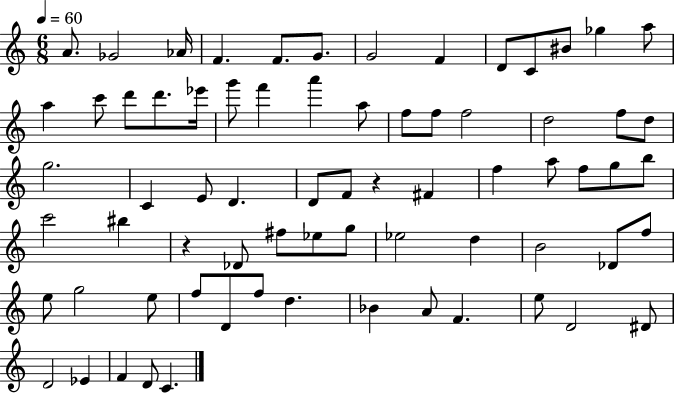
A4/e. Gb4/h Ab4/s F4/q. F4/e. G4/e. G4/h F4/q D4/e C4/e B#4/e Gb5/q A5/e A5/q C6/e D6/e D6/e. Eb6/s G6/e F6/q A6/q A5/e F5/e F5/e F5/h D5/h F5/e D5/e G5/h. C4/q E4/e D4/q. D4/e F4/e R/q F#4/q F5/q A5/e F5/e G5/e B5/e C6/h B#5/q R/q Db4/e F#5/e Eb5/e G5/e Eb5/h D5/q B4/h Db4/e F5/e E5/e G5/h E5/e F5/e D4/e F5/e D5/q. Bb4/q A4/e F4/q. E5/e D4/h D#4/e D4/h Eb4/q F4/q D4/e C4/q.